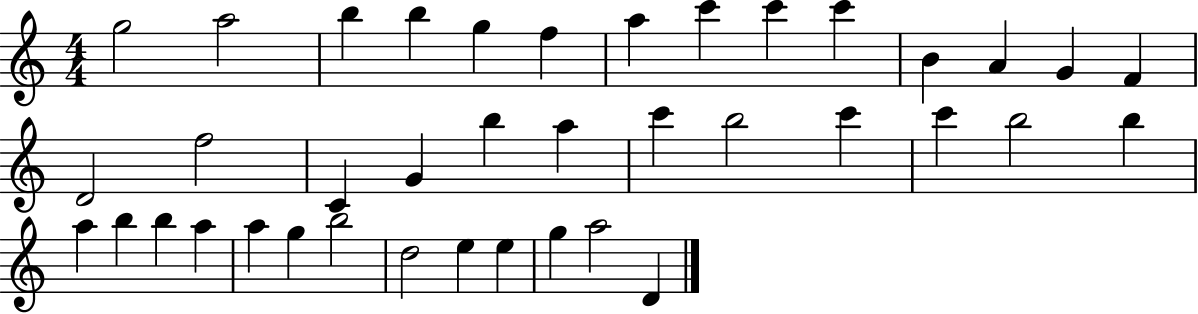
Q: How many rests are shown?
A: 0